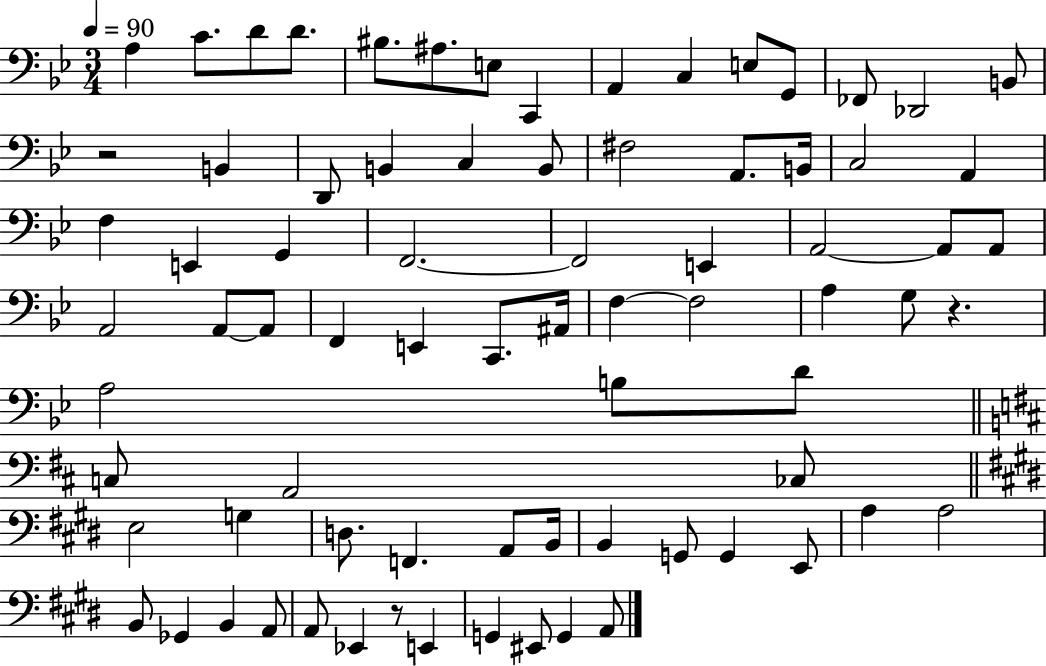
{
  \clef bass
  \numericTimeSignature
  \time 3/4
  \key bes \major
  \tempo 4 = 90
  a4 c'8. d'8 d'8. | bis8. ais8. e8 c,4 | a,4 c4 e8 g,8 | fes,8 des,2 b,8 | \break r2 b,4 | d,8 b,4 c4 b,8 | fis2 a,8. b,16 | c2 a,4 | \break f4 e,4 g,4 | f,2.~ | f,2 e,4 | a,2~ a,8 a,8 | \break a,2 a,8~ a,8 | f,4 e,4 c,8. ais,16 | f4~ f2 | a4 g8 r4. | \break a2 b8 d'8 | \bar "||" \break \key d \major c8 a,2 ces8 | \bar "||" \break \key e \major e2 g4 | d8. f,4. a,8 b,16 | b,4 g,8 g,4 e,8 | a4 a2 | \break b,8 ges,4 b,4 a,8 | a,8 ees,4 r8 e,4 | g,4 eis,8 g,4 a,8 | \bar "|."
}